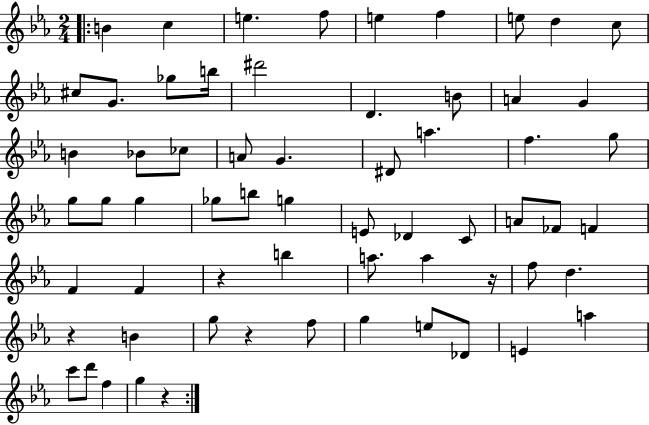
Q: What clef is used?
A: treble